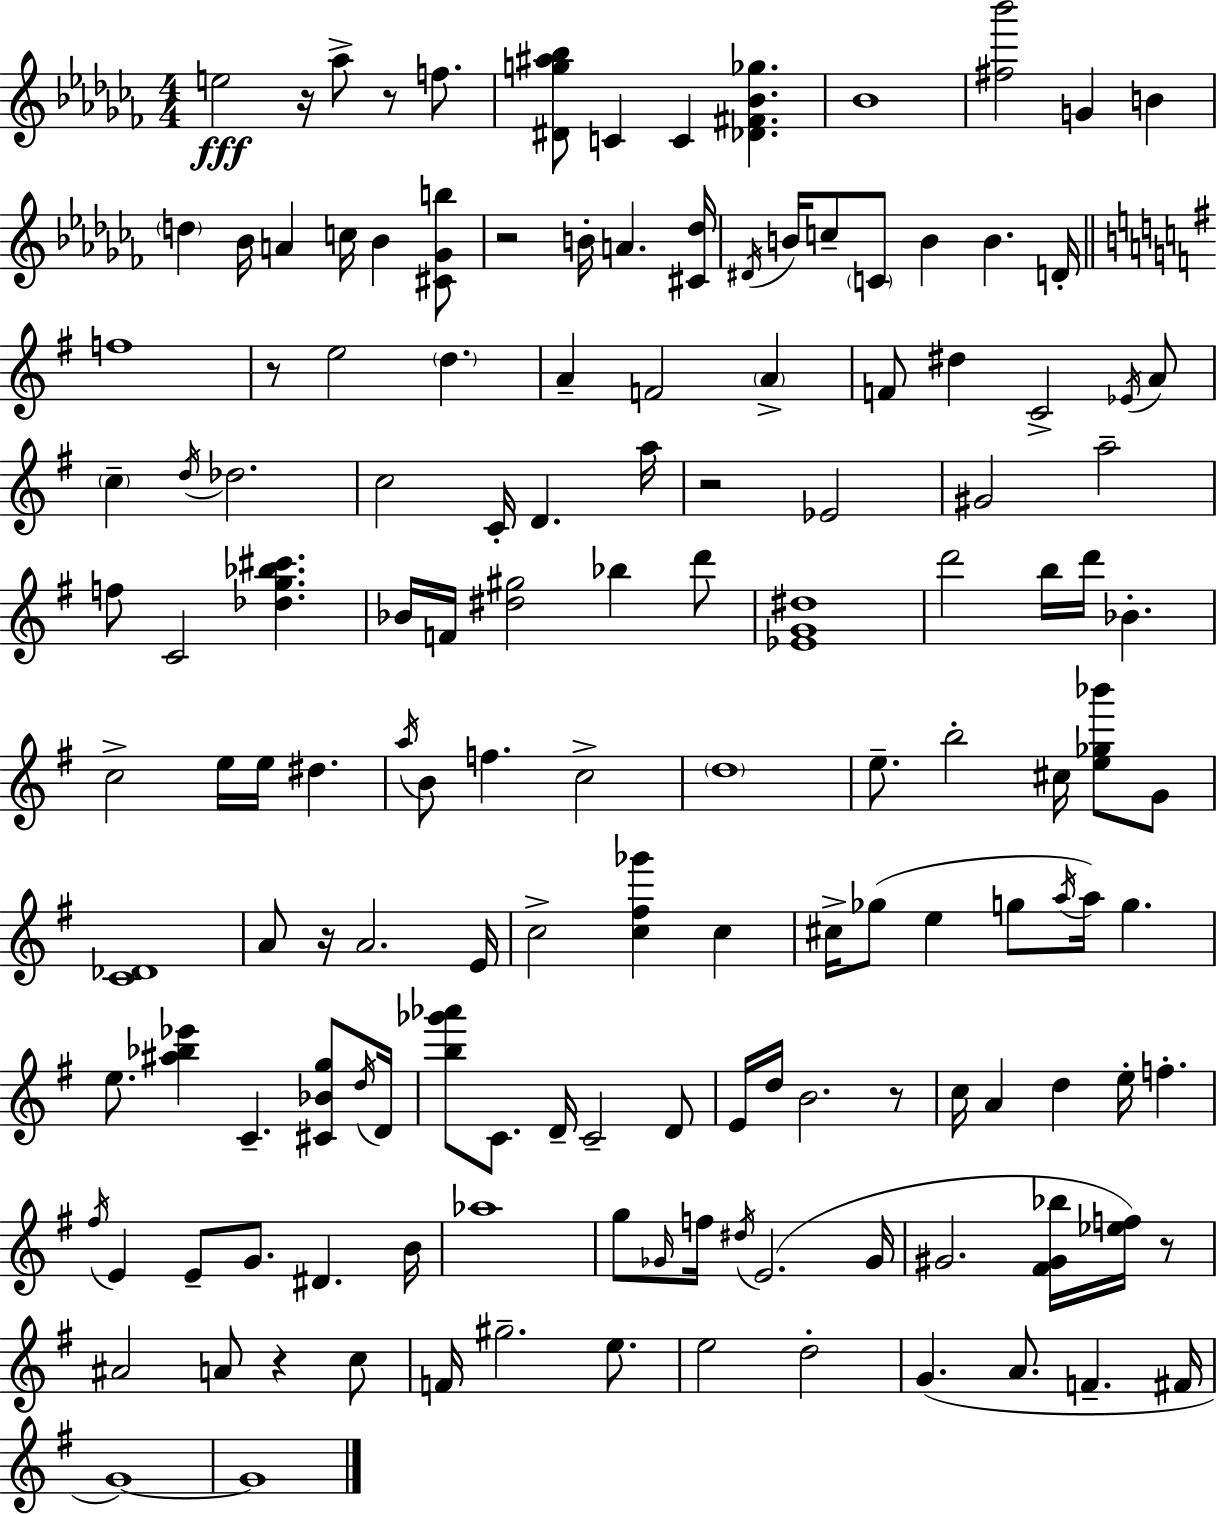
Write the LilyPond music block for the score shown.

{
  \clef treble
  \numericTimeSignature
  \time 4/4
  \key aes \minor
  e''2\fff r16 aes''8-> r8 f''8. | <dis' g'' ais'' bes''>8 c'4 c'4 <des' fis' bes' ges''>4. | bes'1 | <fis'' bes'''>2 g'4 b'4 | \break \parenthesize d''4 bes'16 a'4 c''16 bes'4 <cis' ges' b''>8 | r2 b'16-. a'4. <cis' des''>16 | \acciaccatura { dis'16 } b'16 c''8-- \parenthesize c'8 b'4 b'4. d'16-. | \bar "||" \break \key g \major f''1 | r8 e''2 \parenthesize d''4. | a'4-- f'2 \parenthesize a'4-> | f'8 dis''4 c'2-> \acciaccatura { ees'16 } a'8 | \break \parenthesize c''4-- \acciaccatura { d''16 } des''2. | c''2 c'16-. d'4. a''16 | r2 ees'2 | gis'2 a''2-- | \break f''8 c'2 <des'' g'' bes'' cis'''>4. | bes'16 f'16 <dis'' gis''>2 bes''4 d'''8 | <ees' g' dis''>1 | d'''2 b''16 d'''16 bes'4.-. | \break c''2-> e''16 e''16 dis''4. | \acciaccatura { a''16 } b'8 f''4. c''2-> | \parenthesize d''1 | e''8.-- b''2-. cis''16 <e'' ges'' bes'''>8 g'8 | \break <c' des'>1 | a'8 r16 a'2. e'16 | c''2-> <c'' fis'' ges'''>4 c''4 | cis''16-> ges''8( e''4 g''8 \acciaccatura { a''16 }) a''16 g''4. | \break e''8. <ais'' bes'' ees'''>4 c'4.-- <cis' bes' g''>8 \acciaccatura { d''16 } d'16 | <b'' ges''' aes'''>8 c'8. d'16-- c'2-- d'8 | e'16 d''16 b'2. r8 | c''16 a'4 d''4 e''16-. f''4.-. | \break \acciaccatura { fis''16 } e'4 e'8-- g'8. dis'4. b'16 | aes''1 | g''8 \grace { ges'16 } f''16 \acciaccatura { dis''16 }( e'2. ges'16 | gis'2. <fis' gis' bes''>16 <ees'' f''>16) r8 | \break ais'2 a'8 r4 c''8 | f'16 gis''2.-- e''8. | e''2 d''2-. | g'4.( a'8. f'4.-- fis'16 | \break g'1~) | g'1 | \bar "|."
}